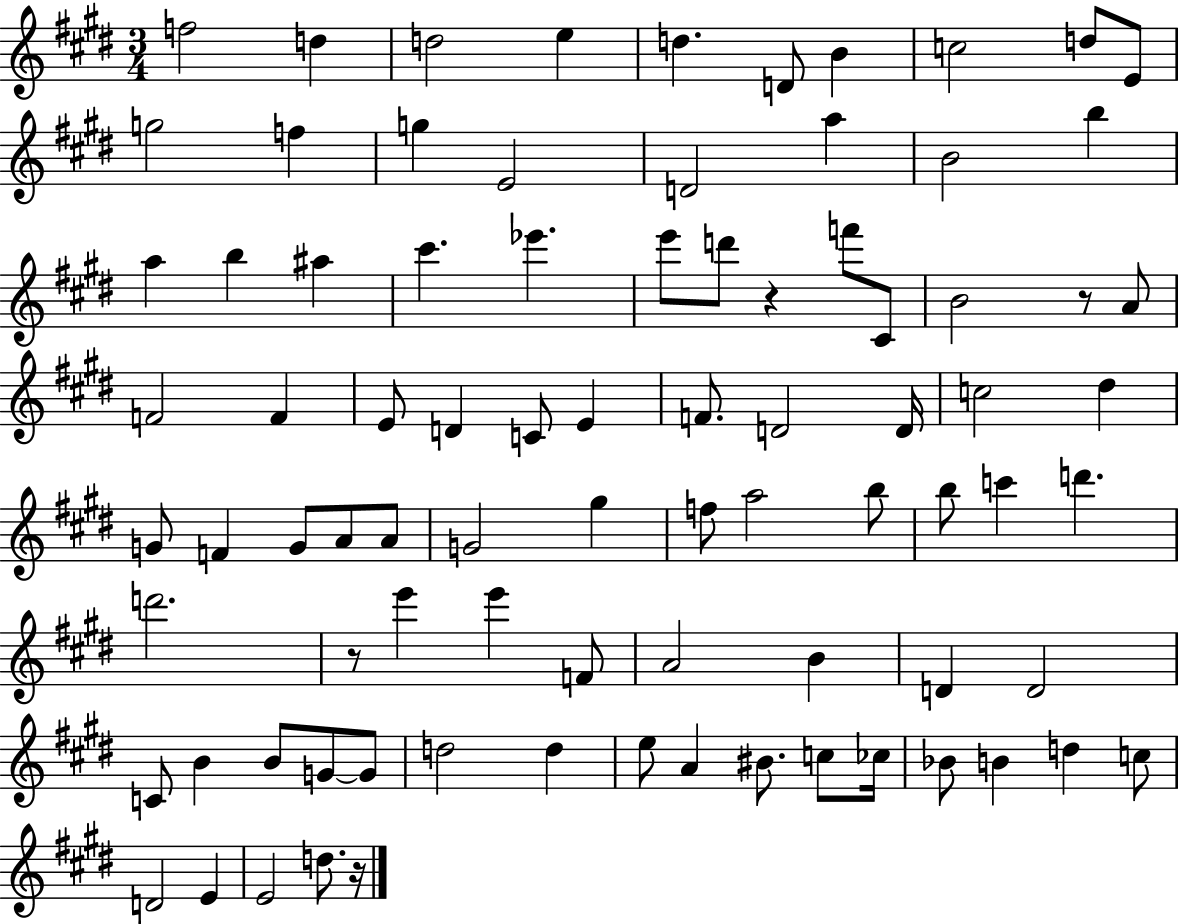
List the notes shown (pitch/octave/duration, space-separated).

F5/h D5/q D5/h E5/q D5/q. D4/e B4/q C5/h D5/e E4/e G5/h F5/q G5/q E4/h D4/h A5/q B4/h B5/q A5/q B5/q A#5/q C#6/q. Eb6/q. E6/e D6/e R/q F6/e C#4/e B4/h R/e A4/e F4/h F4/q E4/e D4/q C4/e E4/q F4/e. D4/h D4/s C5/h D#5/q G4/e F4/q G4/e A4/e A4/e G4/h G#5/q F5/e A5/h B5/e B5/e C6/q D6/q. D6/h. R/e E6/q E6/q F4/e A4/h B4/q D4/q D4/h C4/e B4/q B4/e G4/e G4/e D5/h D5/q E5/e A4/q B#4/e. C5/e Cb5/s Bb4/e B4/q D5/q C5/e D4/h E4/q E4/h D5/e. R/s